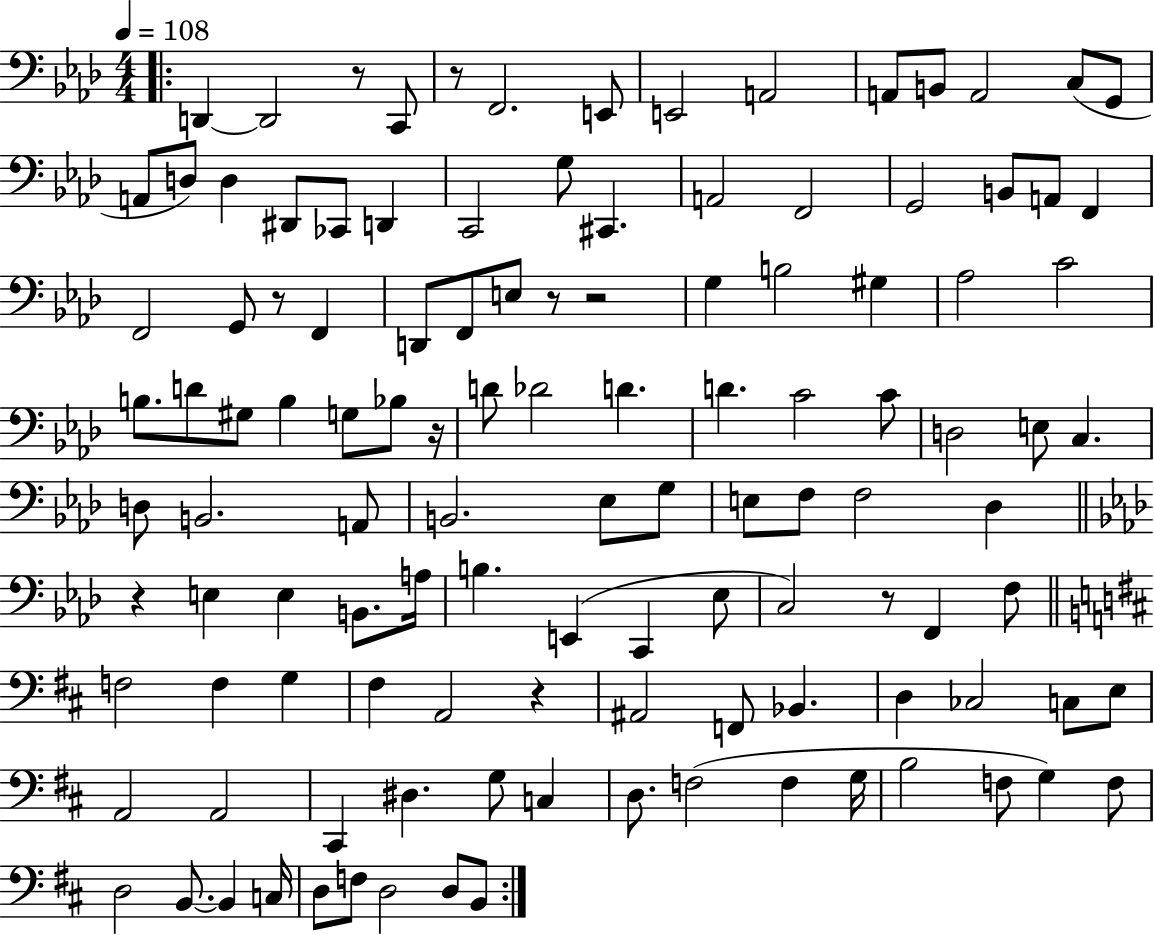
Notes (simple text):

D2/q D2/h R/e C2/e R/e F2/h. E2/e E2/h A2/h A2/e B2/e A2/h C3/e G2/e A2/e D3/e D3/q D#2/e Cb2/e D2/q C2/h G3/e C#2/q. A2/h F2/h G2/h B2/e A2/e F2/q F2/h G2/e R/e F2/q D2/e F2/e E3/e R/e R/h G3/q B3/h G#3/q Ab3/h C4/h B3/e. D4/e G#3/e B3/q G3/e Bb3/e R/s D4/e Db4/h D4/q. D4/q. C4/h C4/e D3/h E3/e C3/q. D3/e B2/h. A2/e B2/h. Eb3/e G3/e E3/e F3/e F3/h Db3/q R/q E3/q E3/q B2/e. A3/s B3/q. E2/q C2/q Eb3/e C3/h R/e F2/q F3/e F3/h F3/q G3/q F#3/q A2/h R/q A#2/h F2/e Bb2/q. D3/q Cb3/h C3/e E3/e A2/h A2/h C#2/q D#3/q. G3/e C3/q D3/e. F3/h F3/q G3/s B3/h F3/e G3/q F3/e D3/h B2/e. B2/q C3/s D3/e F3/e D3/h D3/e B2/e